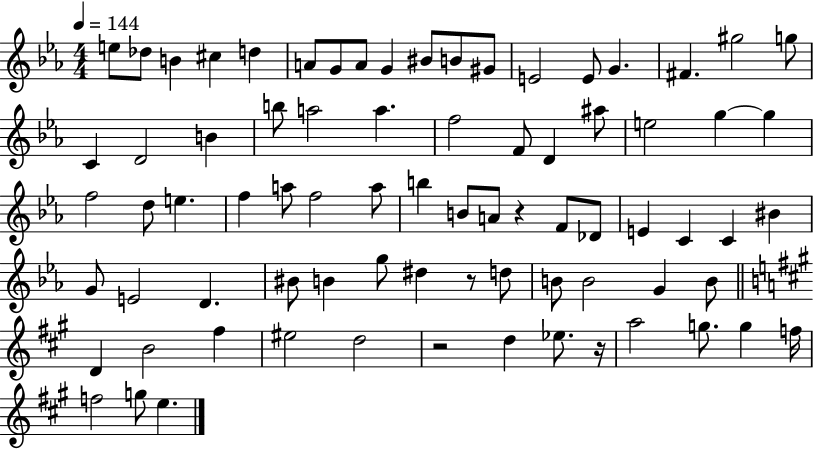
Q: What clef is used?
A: treble